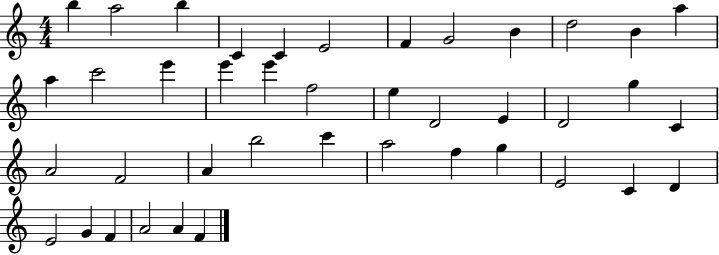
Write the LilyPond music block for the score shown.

{
  \clef treble
  \numericTimeSignature
  \time 4/4
  \key c \major
  b''4 a''2 b''4 | c'4 c'4 e'2 | f'4 g'2 b'4 | d''2 b'4 a''4 | \break a''4 c'''2 e'''4 | e'''4 e'''4 f''2 | e''4 d'2 e'4 | d'2 g''4 c'4 | \break a'2 f'2 | a'4 b''2 c'''4 | a''2 f''4 g''4 | e'2 c'4 d'4 | \break e'2 g'4 f'4 | a'2 a'4 f'4 | \bar "|."
}